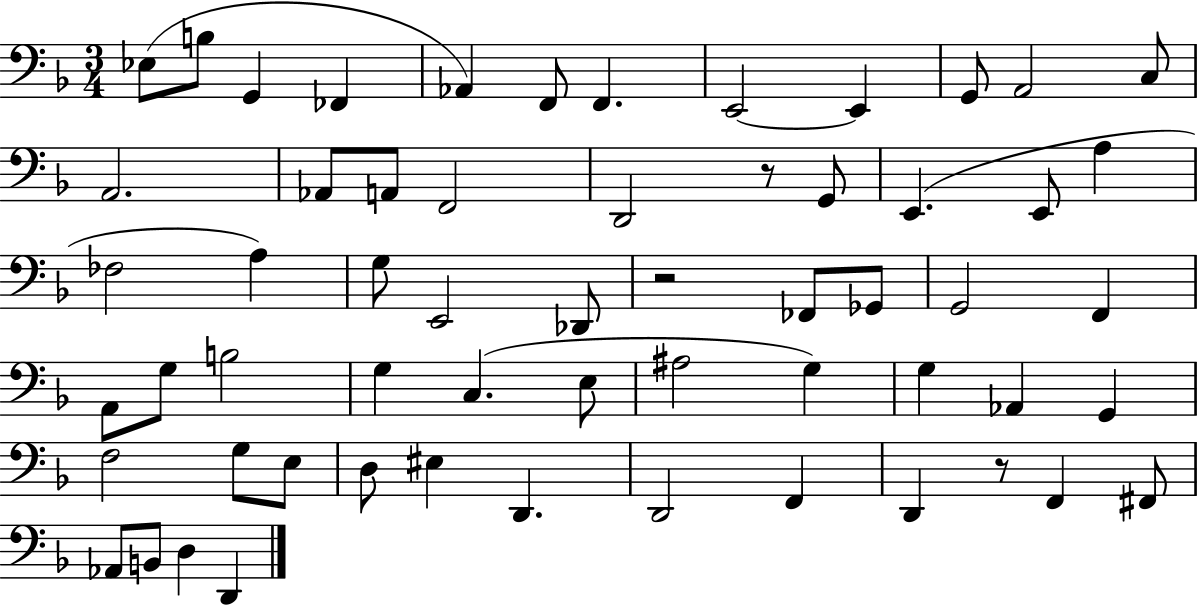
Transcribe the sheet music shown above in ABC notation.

X:1
T:
M:3/4
L:1/8
K:F clef=bass
(_E, =B, G,,2 _F,,2 | _A,,2) F,, F,,3 | E,,4- E,,2 | G,, A,,4 C, |
A,,6 | _A,, =A,, F,,4 | D,,4 z G,, | (E,,3 E,, A,2 |
_F,4 A,2) | G, E,,4 _D,, | z4 _F,, _G,, | G,,4 F,,2 |
A,, G, =B,4 | G,2 (C,3 E, | ^A,4 G,2) | G,2 _A,,2 G,,2 |
F,4 G, E, | D, ^E,2 D,,3 | D,,4 F,,2 | D,,2 z F,,2 ^F,, |
_A,, =B,, D,2 D,,2 |]